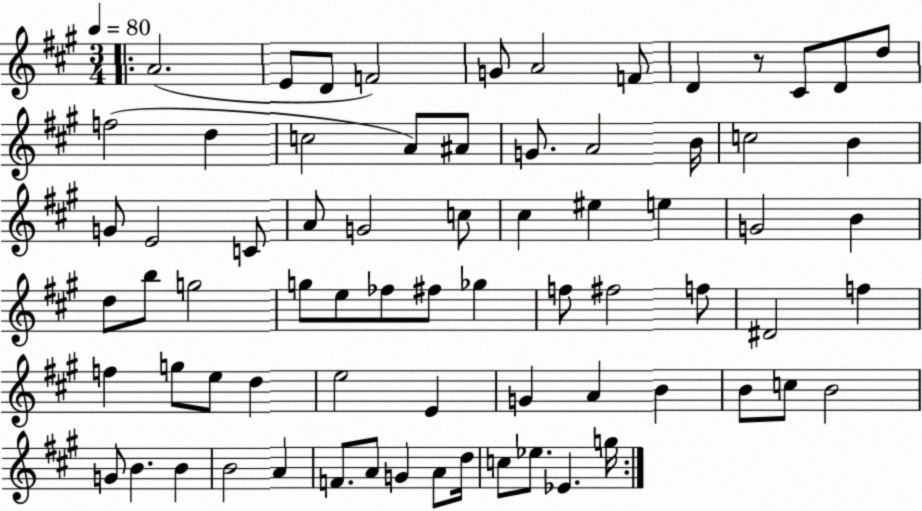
X:1
T:
M:3/4
L:1/8
Q:1/4=80
K:A
|: (A6 | E D =F4) | =G A4 =F | D2 z C D d |
(=f4 d2 | =c4 A) ^A | =G3/2 A4 B/2 | =c4 B2 |
=G E4 =C | A =G4 =c | c2 ^e2 =e2 | =G4 B2 |
d b =g4 | =g e _f ^f _g2 | =f ^f4 =f | ^D4 =f2 |
=f2 =g e d2 | e4 E2 | =G2 A2 B2 | B =c B4 |
=G B3 B2 | B4 A2 | =F3/2 A =G2 A d/2 | =c _e3/2 _E3 =g/2 :|